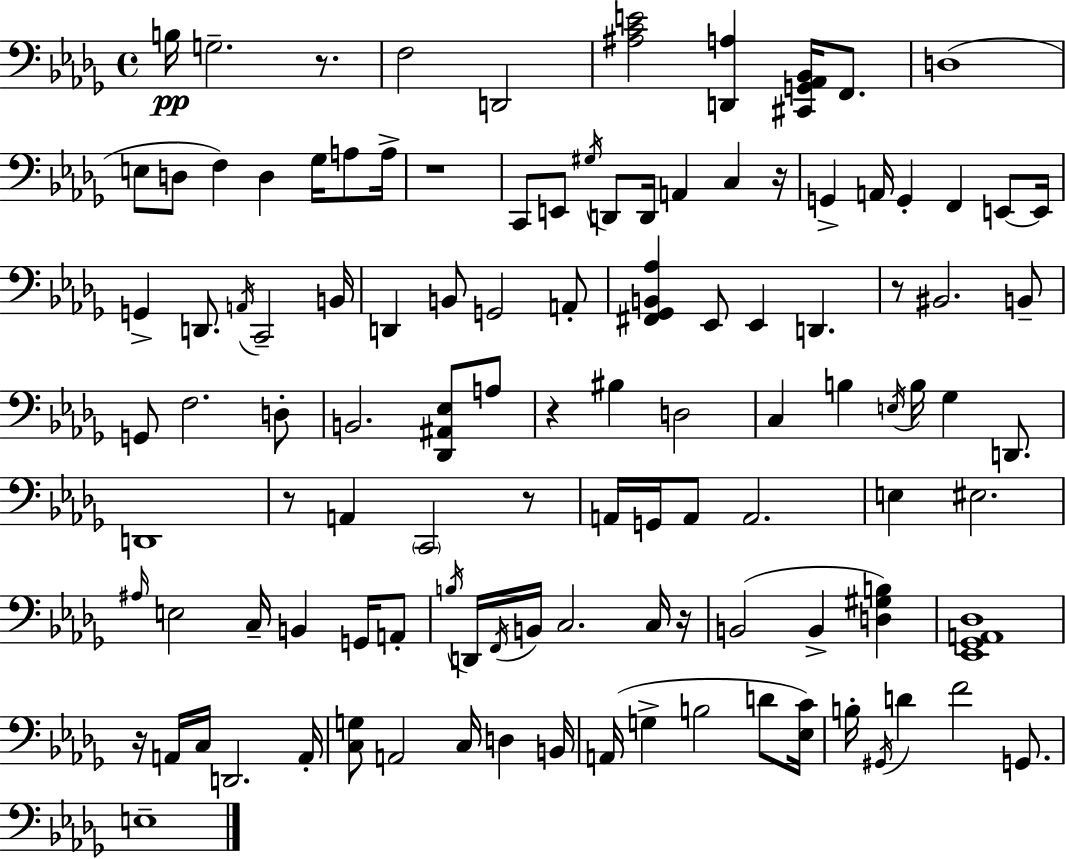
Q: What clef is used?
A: bass